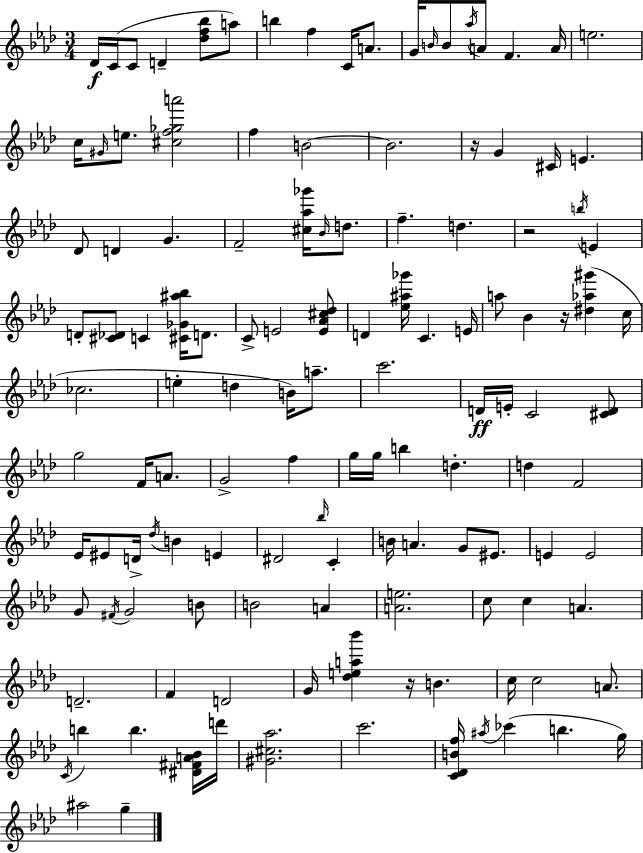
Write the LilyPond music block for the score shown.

{
  \clef treble
  \numericTimeSignature
  \time 3/4
  \key f \minor
  des'16\f c'16( c'8 d'4-- <des'' f'' bes''>8 a''8) | b''4 f''4 c'16 a'8. | g'16 \grace { b'16 } b'8 \acciaccatura { aes''16 } a'8 f'4. a'16 | e''2. | \break c''16 \grace { gis'16 } e''8. <cis'' f'' ges'' a'''>2 | f''4 b'2~ | b'2. | r16 g'4 cis'16 e'4. | \break des'8 d'4 g'4. | f'2-- <cis'' aes'' ges'''>16 \grace { bes'16 } d''8. | f''4.-- d''4. | r2 \acciaccatura { b''16 } e'4 | \break d'8-. <cis' des'>8 c'4 <cis' ges' ais'' bes''>16 d'8. | c'8-> e'2 <e' aes' cis'' des''>8 | d'4 <ees'' ais'' ges'''>16 c'4. e'16 | a''8 bes'4 r16 <dis'' aes'' gis'''>4( c''16 | \break ces''2. | e''4-. d''4 b'16) a''8.-- | c'''2. | d'16\ff e'16-. c'2 <cis' d'>8 | \break g''2 f'16 a'8. | g'2-> f''4 | g''16 g''16 b''4 d''4.-. | d''4 f'2 | \break ees'16 eis'8 d'16-> \acciaccatura { des''16 } b'4 e'4 | dis'2 \grace { bes''16 } c'4-. | b'16 a'4. g'8 eis'8. | e'4 e'2 | \break g'8 \acciaccatura { fis'16 } g'2 b'8 | b'2 a'4 | <a' e''>2. | c''8 c''4 a'4. | \break d'2.-- | f'4 d'2 | g'16 <des'' e'' a'' bes'''>4 r16 b'4. | c''16 c''2 a'8. | \break \acciaccatura { c'16 } b''4 b''4. <dis' fis' a' bes'>16 d'''16 | <gis' cis'' aes''>2. | c'''2. | <c' des' b' f''>16 \acciaccatura { ais''16 }( ces'''4 b''4. g''16) | \break ais''2 g''4-- | \bar "|."
}